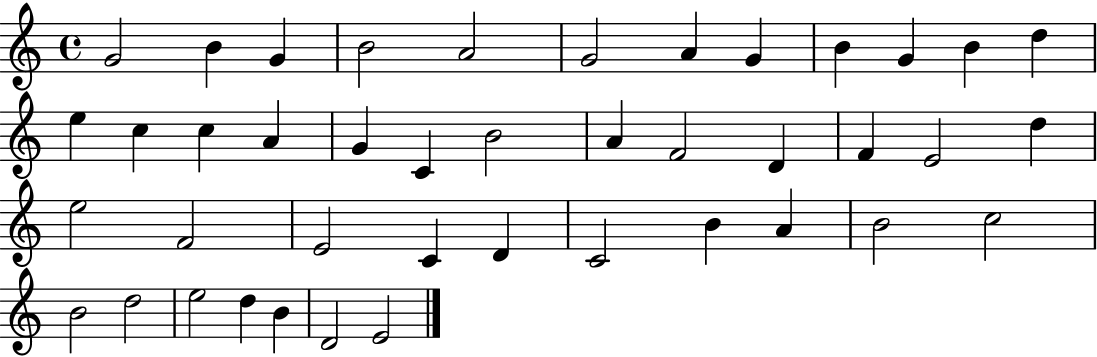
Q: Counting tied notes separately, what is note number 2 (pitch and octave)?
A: B4